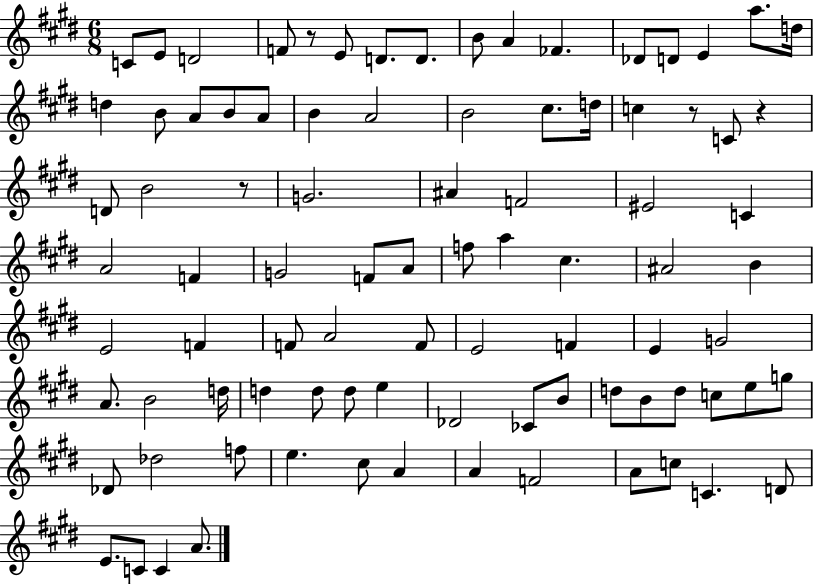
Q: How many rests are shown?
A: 4